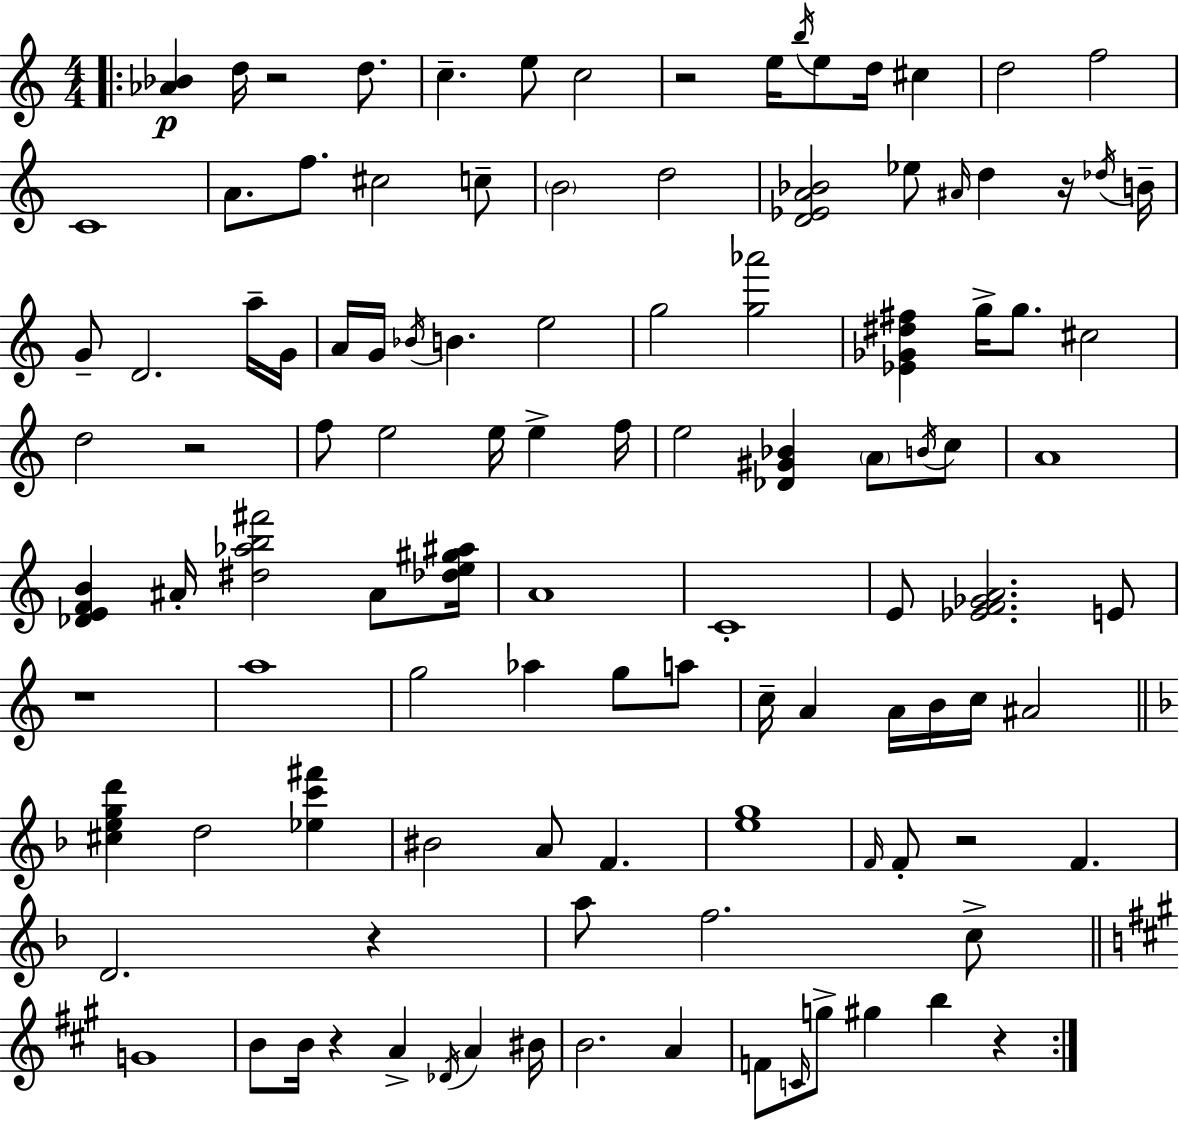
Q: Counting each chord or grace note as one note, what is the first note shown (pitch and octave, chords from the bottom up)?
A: [Ab4,Bb4]